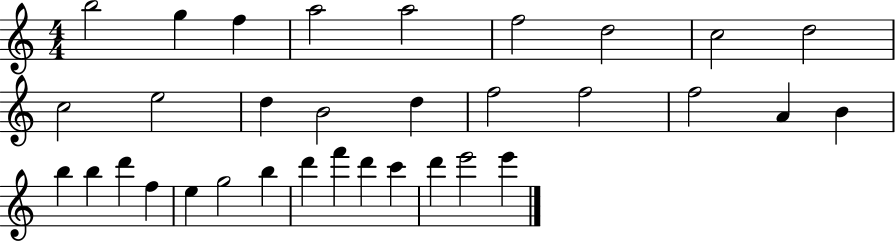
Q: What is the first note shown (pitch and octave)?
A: B5